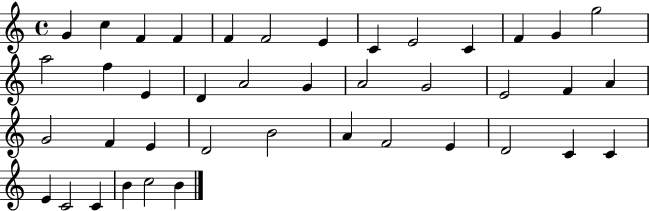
G4/q C5/q F4/q F4/q F4/q F4/h E4/q C4/q E4/h C4/q F4/q G4/q G5/h A5/h F5/q E4/q D4/q A4/h G4/q A4/h G4/h E4/h F4/q A4/q G4/h F4/q E4/q D4/h B4/h A4/q F4/h E4/q D4/h C4/q C4/q E4/q C4/h C4/q B4/q C5/h B4/q